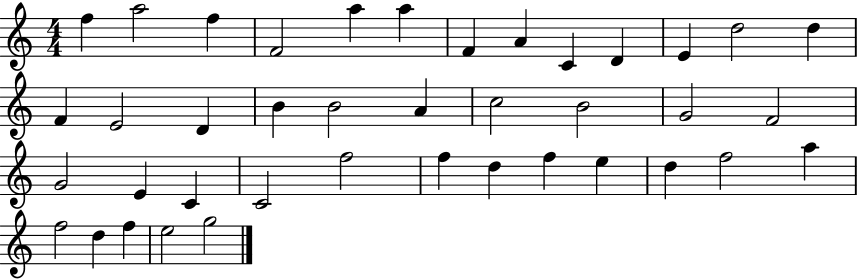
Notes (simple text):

F5/q A5/h F5/q F4/h A5/q A5/q F4/q A4/q C4/q D4/q E4/q D5/h D5/q F4/q E4/h D4/q B4/q B4/h A4/q C5/h B4/h G4/h F4/h G4/h E4/q C4/q C4/h F5/h F5/q D5/q F5/q E5/q D5/q F5/h A5/q F5/h D5/q F5/q E5/h G5/h